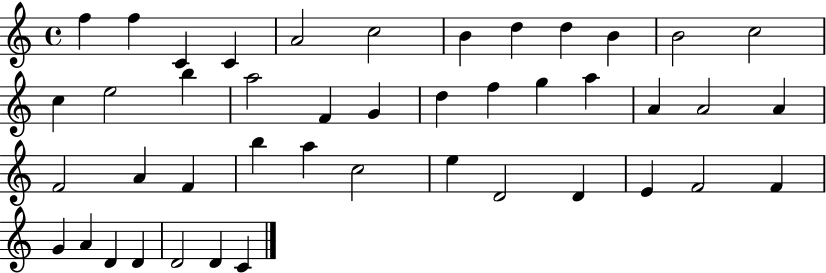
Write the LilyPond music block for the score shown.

{
  \clef treble
  \time 4/4
  \defaultTimeSignature
  \key c \major
  f''4 f''4 c'4 c'4 | a'2 c''2 | b'4 d''4 d''4 b'4 | b'2 c''2 | \break c''4 e''2 b''4 | a''2 f'4 g'4 | d''4 f''4 g''4 a''4 | a'4 a'2 a'4 | \break f'2 a'4 f'4 | b''4 a''4 c''2 | e''4 d'2 d'4 | e'4 f'2 f'4 | \break g'4 a'4 d'4 d'4 | d'2 d'4 c'4 | \bar "|."
}